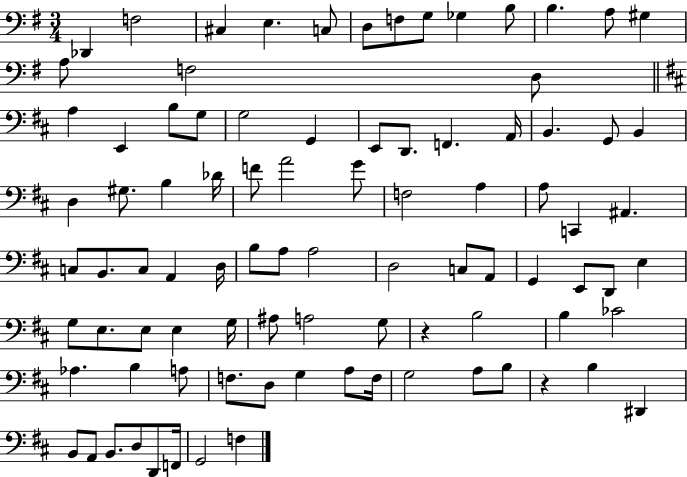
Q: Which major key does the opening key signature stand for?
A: G major